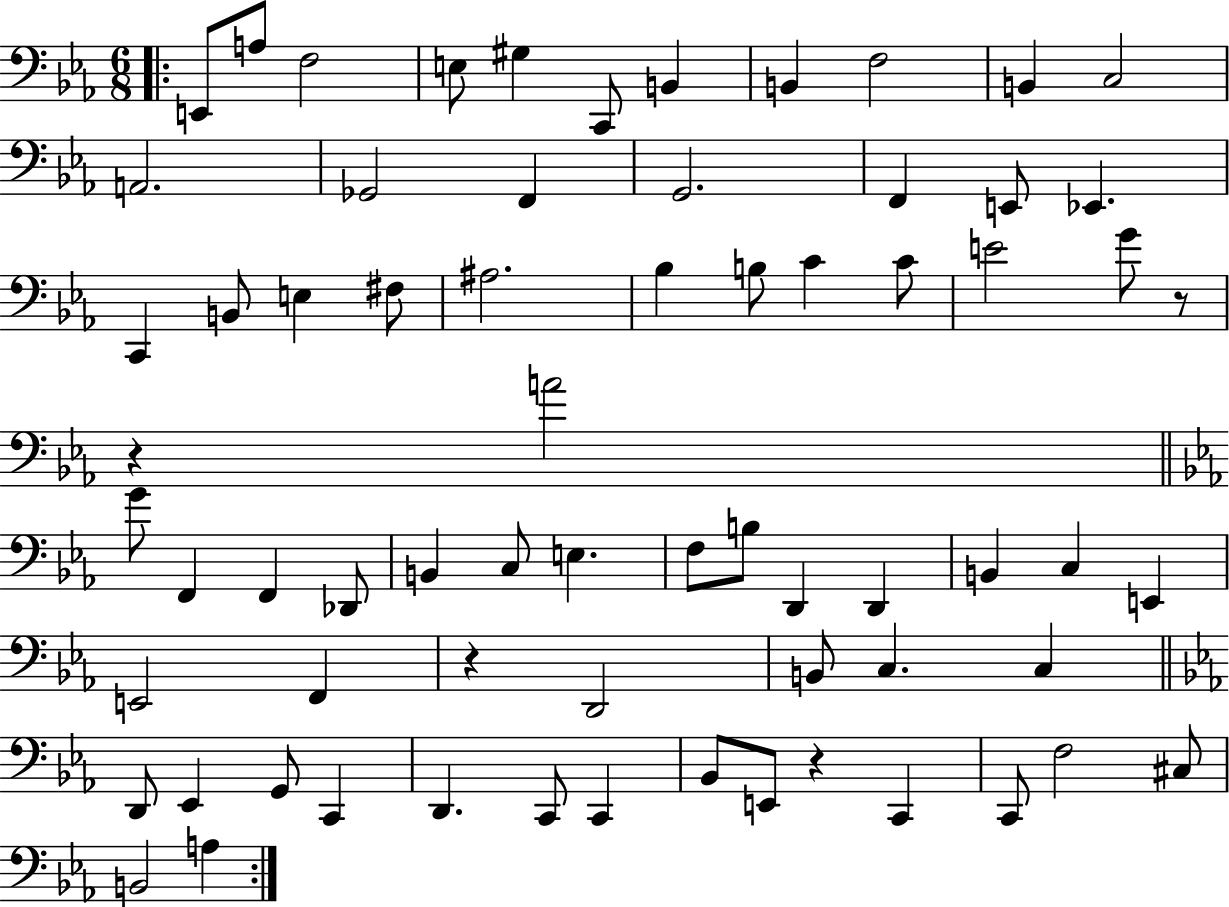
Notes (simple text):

E2/e A3/e F3/h E3/e G#3/q C2/e B2/q B2/q F3/h B2/q C3/h A2/h. Gb2/h F2/q G2/h. F2/q E2/e Eb2/q. C2/q B2/e E3/q F#3/e A#3/h. Bb3/q B3/e C4/q C4/e E4/h G4/e R/e R/q A4/h G4/e F2/q F2/q Db2/e B2/q C3/e E3/q. F3/e B3/e D2/q D2/q B2/q C3/q E2/q E2/h F2/q R/q D2/h B2/e C3/q. C3/q D2/e Eb2/q G2/e C2/q D2/q. C2/e C2/q Bb2/e E2/e R/q C2/q C2/e F3/h C#3/e B2/h A3/q